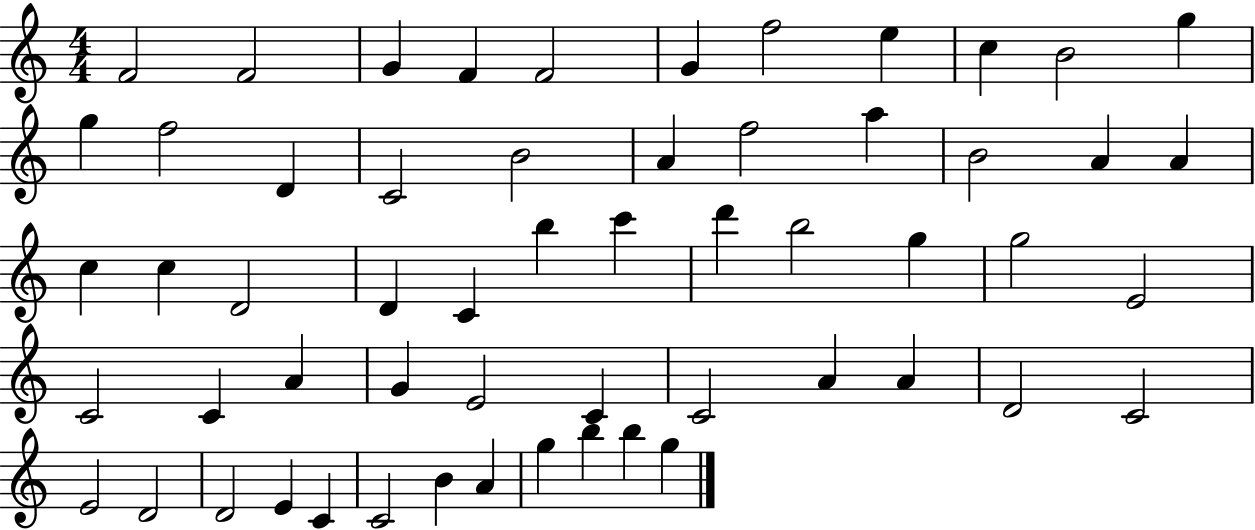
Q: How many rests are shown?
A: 0